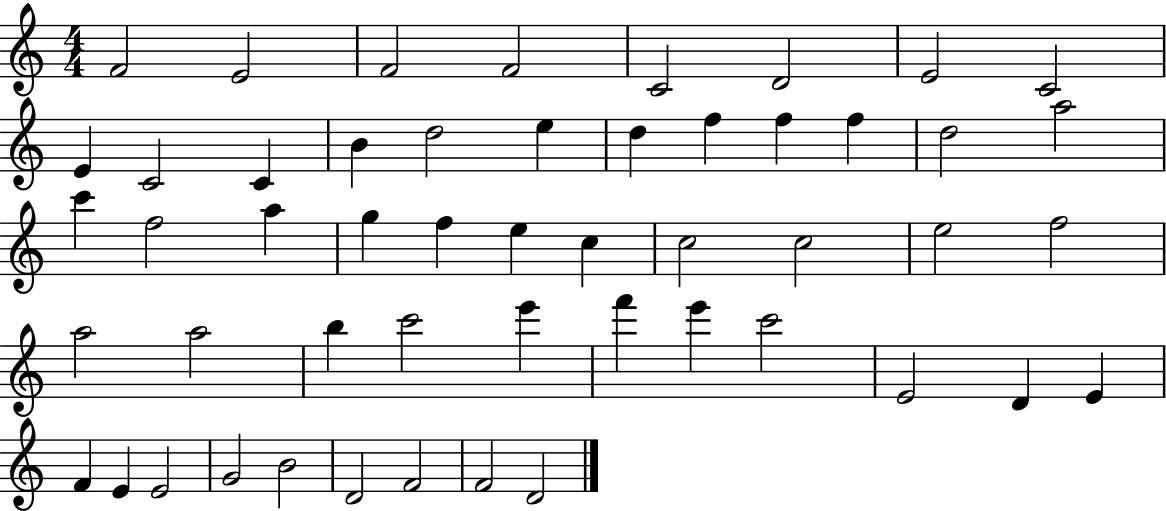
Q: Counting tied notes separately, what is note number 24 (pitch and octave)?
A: G5